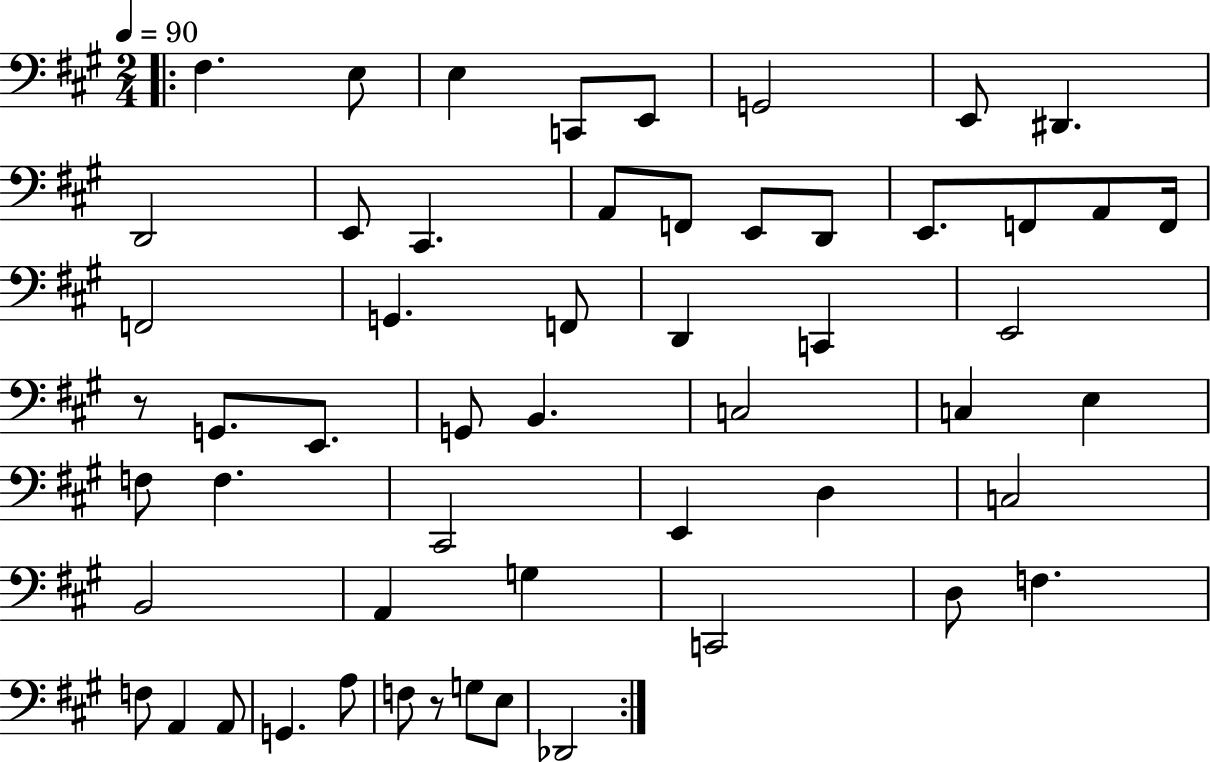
{
  \clef bass
  \numericTimeSignature
  \time 2/4
  \key a \major
  \tempo 4 = 90
  \repeat volta 2 { \bar ".|:" fis4. e8 | e4 c,8 e,8 | g,2 | e,8 dis,4. | \break d,2 | e,8 cis,4. | a,8 f,8 e,8 d,8 | e,8. f,8 a,8 f,16 | \break f,2 | g,4. f,8 | d,4 c,4 | e,2 | \break r8 g,8. e,8. | g,8 b,4. | c2 | c4 e4 | \break f8 f4. | cis,2 | e,4 d4 | c2 | \break b,2 | a,4 g4 | c,2 | d8 f4. | \break f8 a,4 a,8 | g,4. a8 | f8 r8 g8 e8 | des,2 | \break }
}